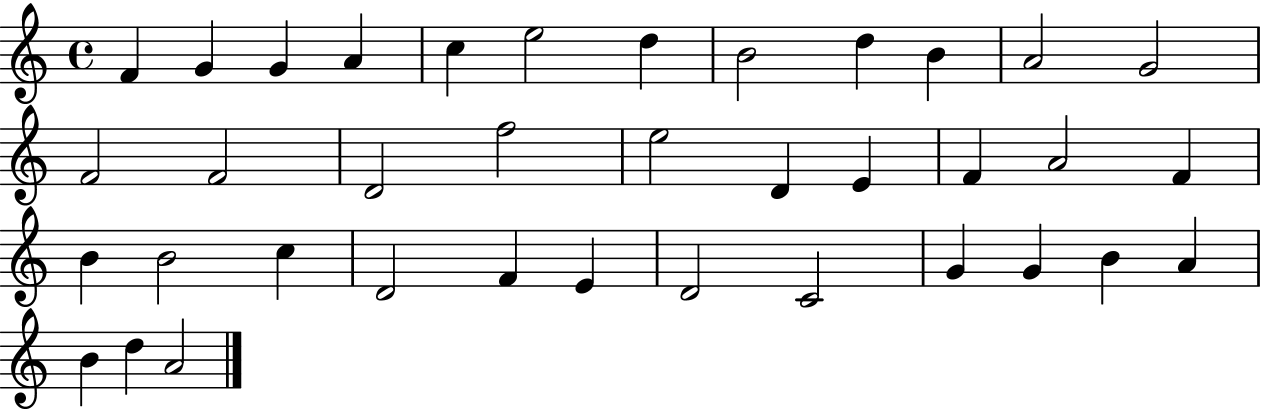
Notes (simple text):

F4/q G4/q G4/q A4/q C5/q E5/h D5/q B4/h D5/q B4/q A4/h G4/h F4/h F4/h D4/h F5/h E5/h D4/q E4/q F4/q A4/h F4/q B4/q B4/h C5/q D4/h F4/q E4/q D4/h C4/h G4/q G4/q B4/q A4/q B4/q D5/q A4/h